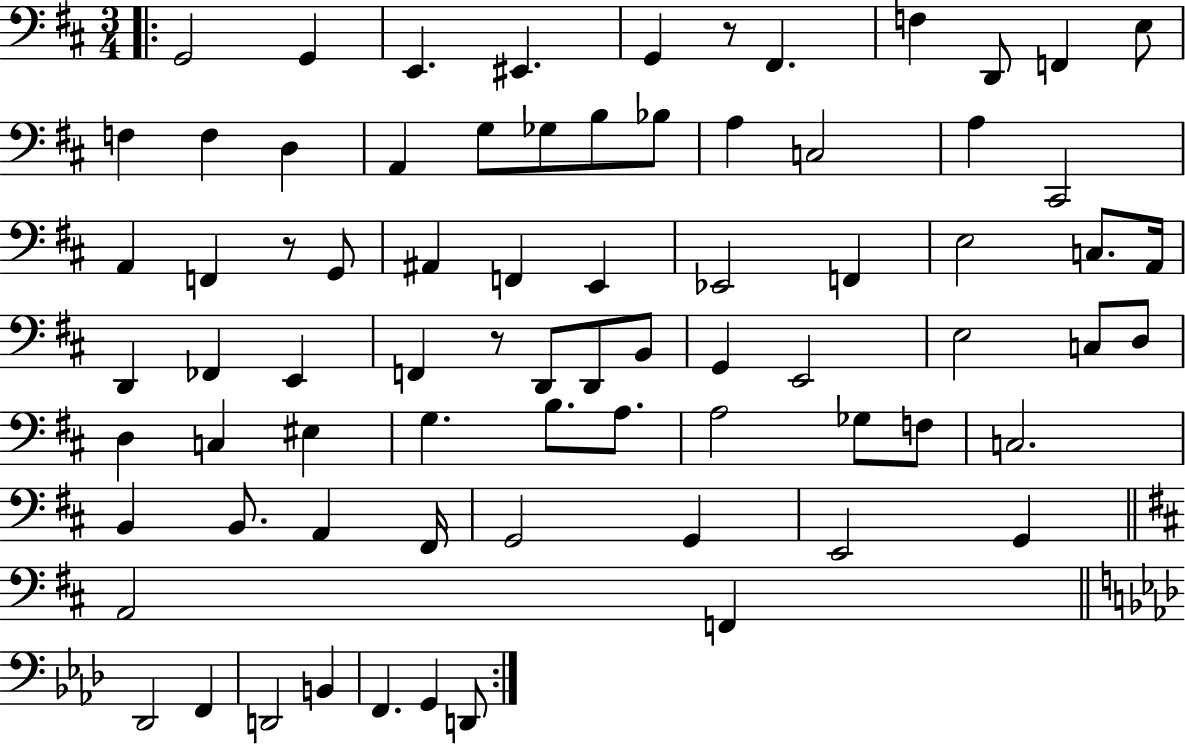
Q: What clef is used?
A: bass